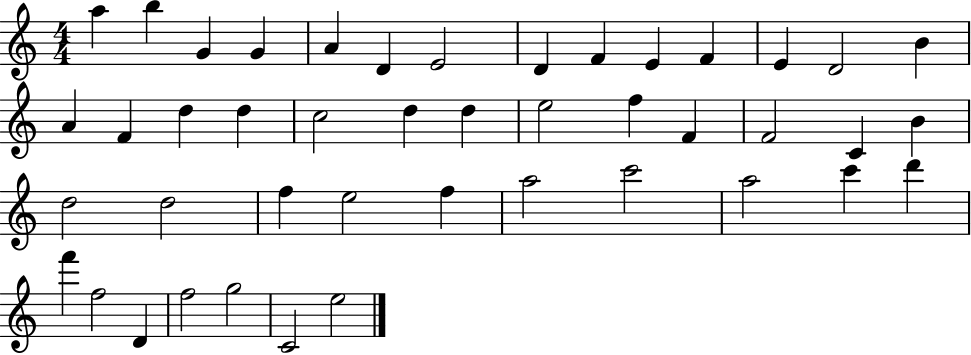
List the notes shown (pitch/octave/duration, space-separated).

A5/q B5/q G4/q G4/q A4/q D4/q E4/h D4/q F4/q E4/q F4/q E4/q D4/h B4/q A4/q F4/q D5/q D5/q C5/h D5/q D5/q E5/h F5/q F4/q F4/h C4/q B4/q D5/h D5/h F5/q E5/h F5/q A5/h C6/h A5/h C6/q D6/q F6/q F5/h D4/q F5/h G5/h C4/h E5/h